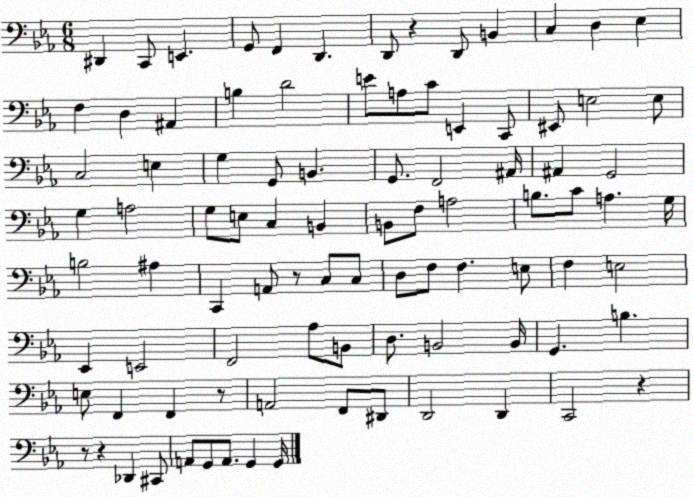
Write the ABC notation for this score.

X:1
T:
M:6/8
L:1/8
K:Eb clef=bass
^D,,2 C,, =E,,3 | G,, F,,2 D,,3 | D,, z2 D,, =B,,2 | C,2 D,2 E,2 |
F,2 D,2 ^A,,2 | =B,2 D4 | =E =A, C =E,,2 C,, | ^E,, =E,4 =E, |
C,4 =E,2 | G,2 G,, =B,,3 | G,,3/2 F,,4 ^A,,/2 | ^A,,2 G,,4 |
G,2 =A,4 | G, =E, C,2 =B,,2 | =B,, F, =A,4 | =B,3/2 C =A,3 G,/2 |
=B,4 ^A,2 | C,,2 =A,, z C, C, | D, F, F,3 =E, | F,2 =E,4 |
E,,2 =E,,4 | F,,4 A, =B,, | D,3/2 =B,,4 =B,,/2 | G,,3 =B,3 |
=E, F,,2 F,,2 z | =A,,4 F,, ^D,, | D,,4 D,,2 | C,,4 z2 |
z z2 _D,,2 ^C,, | =A,, G,, =A,,3/2 G,,2 G,,/2 |]